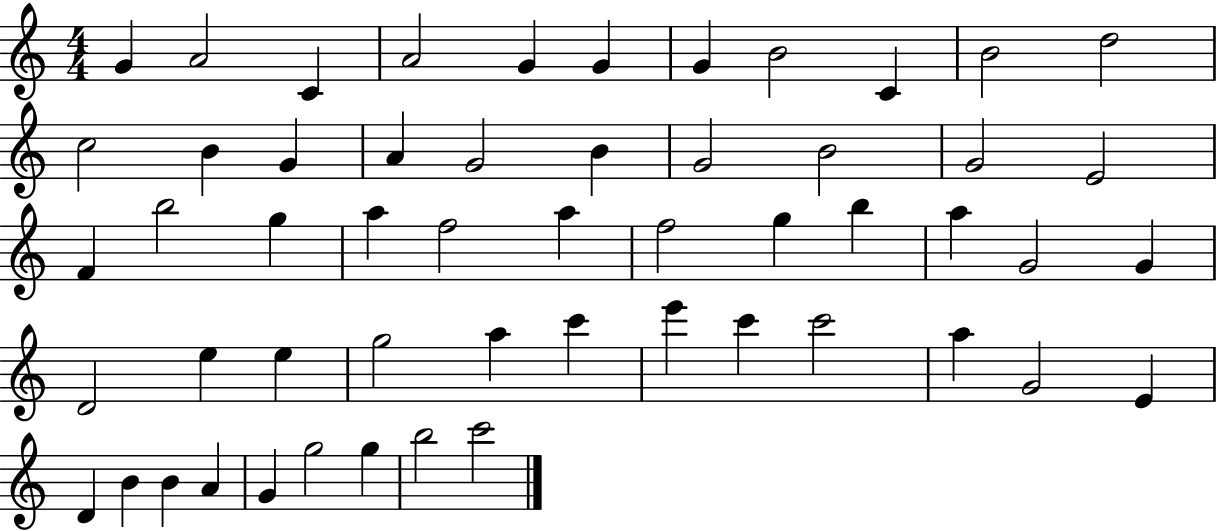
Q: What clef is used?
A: treble